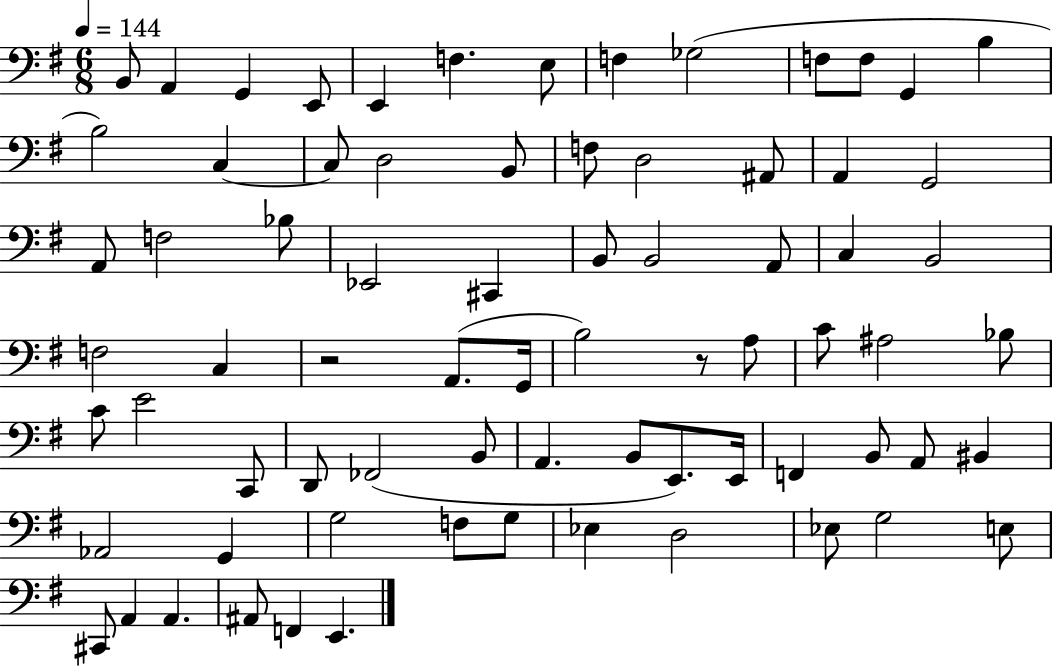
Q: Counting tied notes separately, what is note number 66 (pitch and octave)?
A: E3